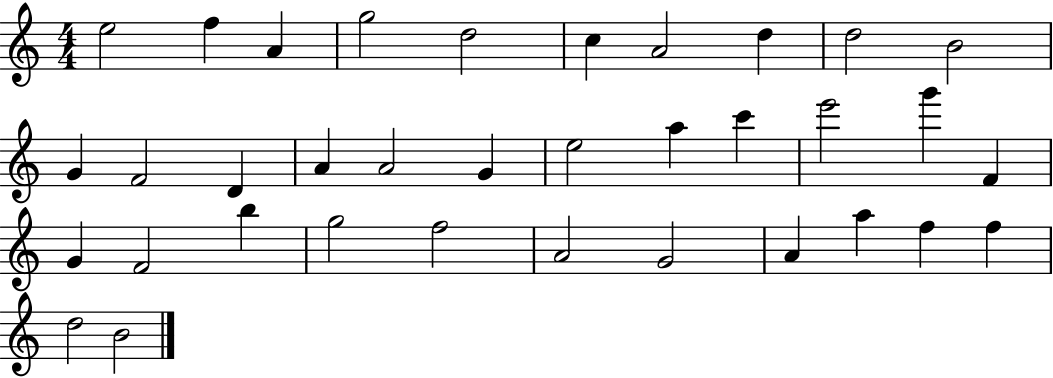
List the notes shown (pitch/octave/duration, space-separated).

E5/h F5/q A4/q G5/h D5/h C5/q A4/h D5/q D5/h B4/h G4/q F4/h D4/q A4/q A4/h G4/q E5/h A5/q C6/q E6/h G6/q F4/q G4/q F4/h B5/q G5/h F5/h A4/h G4/h A4/q A5/q F5/q F5/q D5/h B4/h